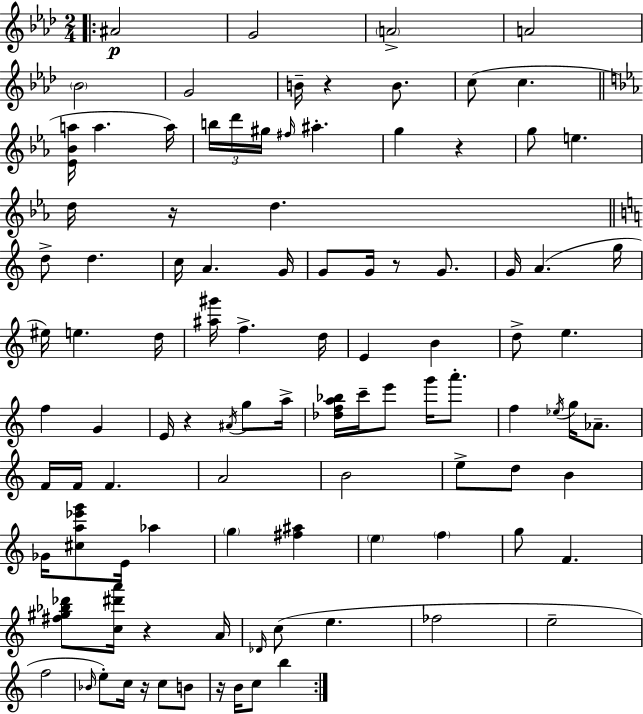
A#4/h G4/h A4/h A4/h Bb4/h G4/h B4/s R/q B4/e. C5/e C5/q. [Eb4,Bb4,A5]/s A5/q. A5/s 3(B5/s D6/s G#5/s) {F#5/s} A#5/q. G5/q R/q G5/e E5/q. D5/s R/s D5/q. D5/e D5/q. C5/s A4/q. G4/s G4/e G4/s R/e G4/e. G4/s A4/q. G5/s E#5/s E5/q. D5/s [A#5,G#6]/s F5/q. D5/s E4/q B4/q D5/e E5/q. F5/q G4/q E4/s R/q {A#4/s} G5/e A5/s [Db5,F5,A5,Bb5]/s C6/s E6/e G6/s A6/e. F5/q {Eb5/s} G5/s Ab4/e. F4/s F4/s F4/q. A4/h B4/h E5/e D5/e B4/q Gb4/s [C#5,A5,Eb6,G6]/e E4/s Ab5/q G5/q [F#5,A#5]/q E5/q F5/q G5/e F4/q. [F#5,G#5,Bb5,Db6]/e [C5,D#6,A6]/s R/q A4/s {Db4/s} C5/e E5/q. Fb5/h E5/h F5/h {Bb4/s} E5/e C5/s R/s C5/e B4/e R/s B4/s C5/e B5/q